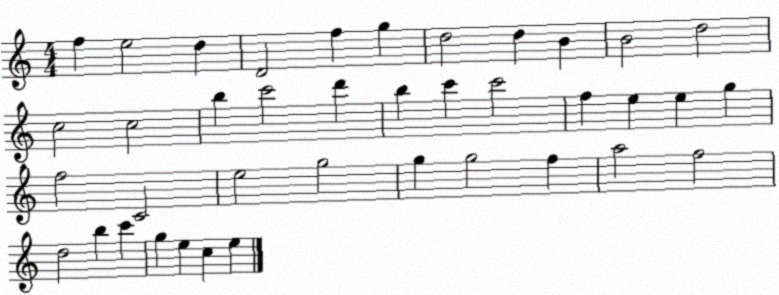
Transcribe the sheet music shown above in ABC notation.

X:1
T:
M:4/4
L:1/8
K:C
f2 e4 d2 | D4 f2 g2 | d4 d2 B2 | B4 d4 |
c4 c4 | b2 c'4 d'2 | b2 c'2 c'4 | f2 e2 e2 g2 |
f4 C4 | e4 g4 | g2 g4 f2 | a4 f4 |
d4 b2 c'2 | g2 e2 c2 e2 |]